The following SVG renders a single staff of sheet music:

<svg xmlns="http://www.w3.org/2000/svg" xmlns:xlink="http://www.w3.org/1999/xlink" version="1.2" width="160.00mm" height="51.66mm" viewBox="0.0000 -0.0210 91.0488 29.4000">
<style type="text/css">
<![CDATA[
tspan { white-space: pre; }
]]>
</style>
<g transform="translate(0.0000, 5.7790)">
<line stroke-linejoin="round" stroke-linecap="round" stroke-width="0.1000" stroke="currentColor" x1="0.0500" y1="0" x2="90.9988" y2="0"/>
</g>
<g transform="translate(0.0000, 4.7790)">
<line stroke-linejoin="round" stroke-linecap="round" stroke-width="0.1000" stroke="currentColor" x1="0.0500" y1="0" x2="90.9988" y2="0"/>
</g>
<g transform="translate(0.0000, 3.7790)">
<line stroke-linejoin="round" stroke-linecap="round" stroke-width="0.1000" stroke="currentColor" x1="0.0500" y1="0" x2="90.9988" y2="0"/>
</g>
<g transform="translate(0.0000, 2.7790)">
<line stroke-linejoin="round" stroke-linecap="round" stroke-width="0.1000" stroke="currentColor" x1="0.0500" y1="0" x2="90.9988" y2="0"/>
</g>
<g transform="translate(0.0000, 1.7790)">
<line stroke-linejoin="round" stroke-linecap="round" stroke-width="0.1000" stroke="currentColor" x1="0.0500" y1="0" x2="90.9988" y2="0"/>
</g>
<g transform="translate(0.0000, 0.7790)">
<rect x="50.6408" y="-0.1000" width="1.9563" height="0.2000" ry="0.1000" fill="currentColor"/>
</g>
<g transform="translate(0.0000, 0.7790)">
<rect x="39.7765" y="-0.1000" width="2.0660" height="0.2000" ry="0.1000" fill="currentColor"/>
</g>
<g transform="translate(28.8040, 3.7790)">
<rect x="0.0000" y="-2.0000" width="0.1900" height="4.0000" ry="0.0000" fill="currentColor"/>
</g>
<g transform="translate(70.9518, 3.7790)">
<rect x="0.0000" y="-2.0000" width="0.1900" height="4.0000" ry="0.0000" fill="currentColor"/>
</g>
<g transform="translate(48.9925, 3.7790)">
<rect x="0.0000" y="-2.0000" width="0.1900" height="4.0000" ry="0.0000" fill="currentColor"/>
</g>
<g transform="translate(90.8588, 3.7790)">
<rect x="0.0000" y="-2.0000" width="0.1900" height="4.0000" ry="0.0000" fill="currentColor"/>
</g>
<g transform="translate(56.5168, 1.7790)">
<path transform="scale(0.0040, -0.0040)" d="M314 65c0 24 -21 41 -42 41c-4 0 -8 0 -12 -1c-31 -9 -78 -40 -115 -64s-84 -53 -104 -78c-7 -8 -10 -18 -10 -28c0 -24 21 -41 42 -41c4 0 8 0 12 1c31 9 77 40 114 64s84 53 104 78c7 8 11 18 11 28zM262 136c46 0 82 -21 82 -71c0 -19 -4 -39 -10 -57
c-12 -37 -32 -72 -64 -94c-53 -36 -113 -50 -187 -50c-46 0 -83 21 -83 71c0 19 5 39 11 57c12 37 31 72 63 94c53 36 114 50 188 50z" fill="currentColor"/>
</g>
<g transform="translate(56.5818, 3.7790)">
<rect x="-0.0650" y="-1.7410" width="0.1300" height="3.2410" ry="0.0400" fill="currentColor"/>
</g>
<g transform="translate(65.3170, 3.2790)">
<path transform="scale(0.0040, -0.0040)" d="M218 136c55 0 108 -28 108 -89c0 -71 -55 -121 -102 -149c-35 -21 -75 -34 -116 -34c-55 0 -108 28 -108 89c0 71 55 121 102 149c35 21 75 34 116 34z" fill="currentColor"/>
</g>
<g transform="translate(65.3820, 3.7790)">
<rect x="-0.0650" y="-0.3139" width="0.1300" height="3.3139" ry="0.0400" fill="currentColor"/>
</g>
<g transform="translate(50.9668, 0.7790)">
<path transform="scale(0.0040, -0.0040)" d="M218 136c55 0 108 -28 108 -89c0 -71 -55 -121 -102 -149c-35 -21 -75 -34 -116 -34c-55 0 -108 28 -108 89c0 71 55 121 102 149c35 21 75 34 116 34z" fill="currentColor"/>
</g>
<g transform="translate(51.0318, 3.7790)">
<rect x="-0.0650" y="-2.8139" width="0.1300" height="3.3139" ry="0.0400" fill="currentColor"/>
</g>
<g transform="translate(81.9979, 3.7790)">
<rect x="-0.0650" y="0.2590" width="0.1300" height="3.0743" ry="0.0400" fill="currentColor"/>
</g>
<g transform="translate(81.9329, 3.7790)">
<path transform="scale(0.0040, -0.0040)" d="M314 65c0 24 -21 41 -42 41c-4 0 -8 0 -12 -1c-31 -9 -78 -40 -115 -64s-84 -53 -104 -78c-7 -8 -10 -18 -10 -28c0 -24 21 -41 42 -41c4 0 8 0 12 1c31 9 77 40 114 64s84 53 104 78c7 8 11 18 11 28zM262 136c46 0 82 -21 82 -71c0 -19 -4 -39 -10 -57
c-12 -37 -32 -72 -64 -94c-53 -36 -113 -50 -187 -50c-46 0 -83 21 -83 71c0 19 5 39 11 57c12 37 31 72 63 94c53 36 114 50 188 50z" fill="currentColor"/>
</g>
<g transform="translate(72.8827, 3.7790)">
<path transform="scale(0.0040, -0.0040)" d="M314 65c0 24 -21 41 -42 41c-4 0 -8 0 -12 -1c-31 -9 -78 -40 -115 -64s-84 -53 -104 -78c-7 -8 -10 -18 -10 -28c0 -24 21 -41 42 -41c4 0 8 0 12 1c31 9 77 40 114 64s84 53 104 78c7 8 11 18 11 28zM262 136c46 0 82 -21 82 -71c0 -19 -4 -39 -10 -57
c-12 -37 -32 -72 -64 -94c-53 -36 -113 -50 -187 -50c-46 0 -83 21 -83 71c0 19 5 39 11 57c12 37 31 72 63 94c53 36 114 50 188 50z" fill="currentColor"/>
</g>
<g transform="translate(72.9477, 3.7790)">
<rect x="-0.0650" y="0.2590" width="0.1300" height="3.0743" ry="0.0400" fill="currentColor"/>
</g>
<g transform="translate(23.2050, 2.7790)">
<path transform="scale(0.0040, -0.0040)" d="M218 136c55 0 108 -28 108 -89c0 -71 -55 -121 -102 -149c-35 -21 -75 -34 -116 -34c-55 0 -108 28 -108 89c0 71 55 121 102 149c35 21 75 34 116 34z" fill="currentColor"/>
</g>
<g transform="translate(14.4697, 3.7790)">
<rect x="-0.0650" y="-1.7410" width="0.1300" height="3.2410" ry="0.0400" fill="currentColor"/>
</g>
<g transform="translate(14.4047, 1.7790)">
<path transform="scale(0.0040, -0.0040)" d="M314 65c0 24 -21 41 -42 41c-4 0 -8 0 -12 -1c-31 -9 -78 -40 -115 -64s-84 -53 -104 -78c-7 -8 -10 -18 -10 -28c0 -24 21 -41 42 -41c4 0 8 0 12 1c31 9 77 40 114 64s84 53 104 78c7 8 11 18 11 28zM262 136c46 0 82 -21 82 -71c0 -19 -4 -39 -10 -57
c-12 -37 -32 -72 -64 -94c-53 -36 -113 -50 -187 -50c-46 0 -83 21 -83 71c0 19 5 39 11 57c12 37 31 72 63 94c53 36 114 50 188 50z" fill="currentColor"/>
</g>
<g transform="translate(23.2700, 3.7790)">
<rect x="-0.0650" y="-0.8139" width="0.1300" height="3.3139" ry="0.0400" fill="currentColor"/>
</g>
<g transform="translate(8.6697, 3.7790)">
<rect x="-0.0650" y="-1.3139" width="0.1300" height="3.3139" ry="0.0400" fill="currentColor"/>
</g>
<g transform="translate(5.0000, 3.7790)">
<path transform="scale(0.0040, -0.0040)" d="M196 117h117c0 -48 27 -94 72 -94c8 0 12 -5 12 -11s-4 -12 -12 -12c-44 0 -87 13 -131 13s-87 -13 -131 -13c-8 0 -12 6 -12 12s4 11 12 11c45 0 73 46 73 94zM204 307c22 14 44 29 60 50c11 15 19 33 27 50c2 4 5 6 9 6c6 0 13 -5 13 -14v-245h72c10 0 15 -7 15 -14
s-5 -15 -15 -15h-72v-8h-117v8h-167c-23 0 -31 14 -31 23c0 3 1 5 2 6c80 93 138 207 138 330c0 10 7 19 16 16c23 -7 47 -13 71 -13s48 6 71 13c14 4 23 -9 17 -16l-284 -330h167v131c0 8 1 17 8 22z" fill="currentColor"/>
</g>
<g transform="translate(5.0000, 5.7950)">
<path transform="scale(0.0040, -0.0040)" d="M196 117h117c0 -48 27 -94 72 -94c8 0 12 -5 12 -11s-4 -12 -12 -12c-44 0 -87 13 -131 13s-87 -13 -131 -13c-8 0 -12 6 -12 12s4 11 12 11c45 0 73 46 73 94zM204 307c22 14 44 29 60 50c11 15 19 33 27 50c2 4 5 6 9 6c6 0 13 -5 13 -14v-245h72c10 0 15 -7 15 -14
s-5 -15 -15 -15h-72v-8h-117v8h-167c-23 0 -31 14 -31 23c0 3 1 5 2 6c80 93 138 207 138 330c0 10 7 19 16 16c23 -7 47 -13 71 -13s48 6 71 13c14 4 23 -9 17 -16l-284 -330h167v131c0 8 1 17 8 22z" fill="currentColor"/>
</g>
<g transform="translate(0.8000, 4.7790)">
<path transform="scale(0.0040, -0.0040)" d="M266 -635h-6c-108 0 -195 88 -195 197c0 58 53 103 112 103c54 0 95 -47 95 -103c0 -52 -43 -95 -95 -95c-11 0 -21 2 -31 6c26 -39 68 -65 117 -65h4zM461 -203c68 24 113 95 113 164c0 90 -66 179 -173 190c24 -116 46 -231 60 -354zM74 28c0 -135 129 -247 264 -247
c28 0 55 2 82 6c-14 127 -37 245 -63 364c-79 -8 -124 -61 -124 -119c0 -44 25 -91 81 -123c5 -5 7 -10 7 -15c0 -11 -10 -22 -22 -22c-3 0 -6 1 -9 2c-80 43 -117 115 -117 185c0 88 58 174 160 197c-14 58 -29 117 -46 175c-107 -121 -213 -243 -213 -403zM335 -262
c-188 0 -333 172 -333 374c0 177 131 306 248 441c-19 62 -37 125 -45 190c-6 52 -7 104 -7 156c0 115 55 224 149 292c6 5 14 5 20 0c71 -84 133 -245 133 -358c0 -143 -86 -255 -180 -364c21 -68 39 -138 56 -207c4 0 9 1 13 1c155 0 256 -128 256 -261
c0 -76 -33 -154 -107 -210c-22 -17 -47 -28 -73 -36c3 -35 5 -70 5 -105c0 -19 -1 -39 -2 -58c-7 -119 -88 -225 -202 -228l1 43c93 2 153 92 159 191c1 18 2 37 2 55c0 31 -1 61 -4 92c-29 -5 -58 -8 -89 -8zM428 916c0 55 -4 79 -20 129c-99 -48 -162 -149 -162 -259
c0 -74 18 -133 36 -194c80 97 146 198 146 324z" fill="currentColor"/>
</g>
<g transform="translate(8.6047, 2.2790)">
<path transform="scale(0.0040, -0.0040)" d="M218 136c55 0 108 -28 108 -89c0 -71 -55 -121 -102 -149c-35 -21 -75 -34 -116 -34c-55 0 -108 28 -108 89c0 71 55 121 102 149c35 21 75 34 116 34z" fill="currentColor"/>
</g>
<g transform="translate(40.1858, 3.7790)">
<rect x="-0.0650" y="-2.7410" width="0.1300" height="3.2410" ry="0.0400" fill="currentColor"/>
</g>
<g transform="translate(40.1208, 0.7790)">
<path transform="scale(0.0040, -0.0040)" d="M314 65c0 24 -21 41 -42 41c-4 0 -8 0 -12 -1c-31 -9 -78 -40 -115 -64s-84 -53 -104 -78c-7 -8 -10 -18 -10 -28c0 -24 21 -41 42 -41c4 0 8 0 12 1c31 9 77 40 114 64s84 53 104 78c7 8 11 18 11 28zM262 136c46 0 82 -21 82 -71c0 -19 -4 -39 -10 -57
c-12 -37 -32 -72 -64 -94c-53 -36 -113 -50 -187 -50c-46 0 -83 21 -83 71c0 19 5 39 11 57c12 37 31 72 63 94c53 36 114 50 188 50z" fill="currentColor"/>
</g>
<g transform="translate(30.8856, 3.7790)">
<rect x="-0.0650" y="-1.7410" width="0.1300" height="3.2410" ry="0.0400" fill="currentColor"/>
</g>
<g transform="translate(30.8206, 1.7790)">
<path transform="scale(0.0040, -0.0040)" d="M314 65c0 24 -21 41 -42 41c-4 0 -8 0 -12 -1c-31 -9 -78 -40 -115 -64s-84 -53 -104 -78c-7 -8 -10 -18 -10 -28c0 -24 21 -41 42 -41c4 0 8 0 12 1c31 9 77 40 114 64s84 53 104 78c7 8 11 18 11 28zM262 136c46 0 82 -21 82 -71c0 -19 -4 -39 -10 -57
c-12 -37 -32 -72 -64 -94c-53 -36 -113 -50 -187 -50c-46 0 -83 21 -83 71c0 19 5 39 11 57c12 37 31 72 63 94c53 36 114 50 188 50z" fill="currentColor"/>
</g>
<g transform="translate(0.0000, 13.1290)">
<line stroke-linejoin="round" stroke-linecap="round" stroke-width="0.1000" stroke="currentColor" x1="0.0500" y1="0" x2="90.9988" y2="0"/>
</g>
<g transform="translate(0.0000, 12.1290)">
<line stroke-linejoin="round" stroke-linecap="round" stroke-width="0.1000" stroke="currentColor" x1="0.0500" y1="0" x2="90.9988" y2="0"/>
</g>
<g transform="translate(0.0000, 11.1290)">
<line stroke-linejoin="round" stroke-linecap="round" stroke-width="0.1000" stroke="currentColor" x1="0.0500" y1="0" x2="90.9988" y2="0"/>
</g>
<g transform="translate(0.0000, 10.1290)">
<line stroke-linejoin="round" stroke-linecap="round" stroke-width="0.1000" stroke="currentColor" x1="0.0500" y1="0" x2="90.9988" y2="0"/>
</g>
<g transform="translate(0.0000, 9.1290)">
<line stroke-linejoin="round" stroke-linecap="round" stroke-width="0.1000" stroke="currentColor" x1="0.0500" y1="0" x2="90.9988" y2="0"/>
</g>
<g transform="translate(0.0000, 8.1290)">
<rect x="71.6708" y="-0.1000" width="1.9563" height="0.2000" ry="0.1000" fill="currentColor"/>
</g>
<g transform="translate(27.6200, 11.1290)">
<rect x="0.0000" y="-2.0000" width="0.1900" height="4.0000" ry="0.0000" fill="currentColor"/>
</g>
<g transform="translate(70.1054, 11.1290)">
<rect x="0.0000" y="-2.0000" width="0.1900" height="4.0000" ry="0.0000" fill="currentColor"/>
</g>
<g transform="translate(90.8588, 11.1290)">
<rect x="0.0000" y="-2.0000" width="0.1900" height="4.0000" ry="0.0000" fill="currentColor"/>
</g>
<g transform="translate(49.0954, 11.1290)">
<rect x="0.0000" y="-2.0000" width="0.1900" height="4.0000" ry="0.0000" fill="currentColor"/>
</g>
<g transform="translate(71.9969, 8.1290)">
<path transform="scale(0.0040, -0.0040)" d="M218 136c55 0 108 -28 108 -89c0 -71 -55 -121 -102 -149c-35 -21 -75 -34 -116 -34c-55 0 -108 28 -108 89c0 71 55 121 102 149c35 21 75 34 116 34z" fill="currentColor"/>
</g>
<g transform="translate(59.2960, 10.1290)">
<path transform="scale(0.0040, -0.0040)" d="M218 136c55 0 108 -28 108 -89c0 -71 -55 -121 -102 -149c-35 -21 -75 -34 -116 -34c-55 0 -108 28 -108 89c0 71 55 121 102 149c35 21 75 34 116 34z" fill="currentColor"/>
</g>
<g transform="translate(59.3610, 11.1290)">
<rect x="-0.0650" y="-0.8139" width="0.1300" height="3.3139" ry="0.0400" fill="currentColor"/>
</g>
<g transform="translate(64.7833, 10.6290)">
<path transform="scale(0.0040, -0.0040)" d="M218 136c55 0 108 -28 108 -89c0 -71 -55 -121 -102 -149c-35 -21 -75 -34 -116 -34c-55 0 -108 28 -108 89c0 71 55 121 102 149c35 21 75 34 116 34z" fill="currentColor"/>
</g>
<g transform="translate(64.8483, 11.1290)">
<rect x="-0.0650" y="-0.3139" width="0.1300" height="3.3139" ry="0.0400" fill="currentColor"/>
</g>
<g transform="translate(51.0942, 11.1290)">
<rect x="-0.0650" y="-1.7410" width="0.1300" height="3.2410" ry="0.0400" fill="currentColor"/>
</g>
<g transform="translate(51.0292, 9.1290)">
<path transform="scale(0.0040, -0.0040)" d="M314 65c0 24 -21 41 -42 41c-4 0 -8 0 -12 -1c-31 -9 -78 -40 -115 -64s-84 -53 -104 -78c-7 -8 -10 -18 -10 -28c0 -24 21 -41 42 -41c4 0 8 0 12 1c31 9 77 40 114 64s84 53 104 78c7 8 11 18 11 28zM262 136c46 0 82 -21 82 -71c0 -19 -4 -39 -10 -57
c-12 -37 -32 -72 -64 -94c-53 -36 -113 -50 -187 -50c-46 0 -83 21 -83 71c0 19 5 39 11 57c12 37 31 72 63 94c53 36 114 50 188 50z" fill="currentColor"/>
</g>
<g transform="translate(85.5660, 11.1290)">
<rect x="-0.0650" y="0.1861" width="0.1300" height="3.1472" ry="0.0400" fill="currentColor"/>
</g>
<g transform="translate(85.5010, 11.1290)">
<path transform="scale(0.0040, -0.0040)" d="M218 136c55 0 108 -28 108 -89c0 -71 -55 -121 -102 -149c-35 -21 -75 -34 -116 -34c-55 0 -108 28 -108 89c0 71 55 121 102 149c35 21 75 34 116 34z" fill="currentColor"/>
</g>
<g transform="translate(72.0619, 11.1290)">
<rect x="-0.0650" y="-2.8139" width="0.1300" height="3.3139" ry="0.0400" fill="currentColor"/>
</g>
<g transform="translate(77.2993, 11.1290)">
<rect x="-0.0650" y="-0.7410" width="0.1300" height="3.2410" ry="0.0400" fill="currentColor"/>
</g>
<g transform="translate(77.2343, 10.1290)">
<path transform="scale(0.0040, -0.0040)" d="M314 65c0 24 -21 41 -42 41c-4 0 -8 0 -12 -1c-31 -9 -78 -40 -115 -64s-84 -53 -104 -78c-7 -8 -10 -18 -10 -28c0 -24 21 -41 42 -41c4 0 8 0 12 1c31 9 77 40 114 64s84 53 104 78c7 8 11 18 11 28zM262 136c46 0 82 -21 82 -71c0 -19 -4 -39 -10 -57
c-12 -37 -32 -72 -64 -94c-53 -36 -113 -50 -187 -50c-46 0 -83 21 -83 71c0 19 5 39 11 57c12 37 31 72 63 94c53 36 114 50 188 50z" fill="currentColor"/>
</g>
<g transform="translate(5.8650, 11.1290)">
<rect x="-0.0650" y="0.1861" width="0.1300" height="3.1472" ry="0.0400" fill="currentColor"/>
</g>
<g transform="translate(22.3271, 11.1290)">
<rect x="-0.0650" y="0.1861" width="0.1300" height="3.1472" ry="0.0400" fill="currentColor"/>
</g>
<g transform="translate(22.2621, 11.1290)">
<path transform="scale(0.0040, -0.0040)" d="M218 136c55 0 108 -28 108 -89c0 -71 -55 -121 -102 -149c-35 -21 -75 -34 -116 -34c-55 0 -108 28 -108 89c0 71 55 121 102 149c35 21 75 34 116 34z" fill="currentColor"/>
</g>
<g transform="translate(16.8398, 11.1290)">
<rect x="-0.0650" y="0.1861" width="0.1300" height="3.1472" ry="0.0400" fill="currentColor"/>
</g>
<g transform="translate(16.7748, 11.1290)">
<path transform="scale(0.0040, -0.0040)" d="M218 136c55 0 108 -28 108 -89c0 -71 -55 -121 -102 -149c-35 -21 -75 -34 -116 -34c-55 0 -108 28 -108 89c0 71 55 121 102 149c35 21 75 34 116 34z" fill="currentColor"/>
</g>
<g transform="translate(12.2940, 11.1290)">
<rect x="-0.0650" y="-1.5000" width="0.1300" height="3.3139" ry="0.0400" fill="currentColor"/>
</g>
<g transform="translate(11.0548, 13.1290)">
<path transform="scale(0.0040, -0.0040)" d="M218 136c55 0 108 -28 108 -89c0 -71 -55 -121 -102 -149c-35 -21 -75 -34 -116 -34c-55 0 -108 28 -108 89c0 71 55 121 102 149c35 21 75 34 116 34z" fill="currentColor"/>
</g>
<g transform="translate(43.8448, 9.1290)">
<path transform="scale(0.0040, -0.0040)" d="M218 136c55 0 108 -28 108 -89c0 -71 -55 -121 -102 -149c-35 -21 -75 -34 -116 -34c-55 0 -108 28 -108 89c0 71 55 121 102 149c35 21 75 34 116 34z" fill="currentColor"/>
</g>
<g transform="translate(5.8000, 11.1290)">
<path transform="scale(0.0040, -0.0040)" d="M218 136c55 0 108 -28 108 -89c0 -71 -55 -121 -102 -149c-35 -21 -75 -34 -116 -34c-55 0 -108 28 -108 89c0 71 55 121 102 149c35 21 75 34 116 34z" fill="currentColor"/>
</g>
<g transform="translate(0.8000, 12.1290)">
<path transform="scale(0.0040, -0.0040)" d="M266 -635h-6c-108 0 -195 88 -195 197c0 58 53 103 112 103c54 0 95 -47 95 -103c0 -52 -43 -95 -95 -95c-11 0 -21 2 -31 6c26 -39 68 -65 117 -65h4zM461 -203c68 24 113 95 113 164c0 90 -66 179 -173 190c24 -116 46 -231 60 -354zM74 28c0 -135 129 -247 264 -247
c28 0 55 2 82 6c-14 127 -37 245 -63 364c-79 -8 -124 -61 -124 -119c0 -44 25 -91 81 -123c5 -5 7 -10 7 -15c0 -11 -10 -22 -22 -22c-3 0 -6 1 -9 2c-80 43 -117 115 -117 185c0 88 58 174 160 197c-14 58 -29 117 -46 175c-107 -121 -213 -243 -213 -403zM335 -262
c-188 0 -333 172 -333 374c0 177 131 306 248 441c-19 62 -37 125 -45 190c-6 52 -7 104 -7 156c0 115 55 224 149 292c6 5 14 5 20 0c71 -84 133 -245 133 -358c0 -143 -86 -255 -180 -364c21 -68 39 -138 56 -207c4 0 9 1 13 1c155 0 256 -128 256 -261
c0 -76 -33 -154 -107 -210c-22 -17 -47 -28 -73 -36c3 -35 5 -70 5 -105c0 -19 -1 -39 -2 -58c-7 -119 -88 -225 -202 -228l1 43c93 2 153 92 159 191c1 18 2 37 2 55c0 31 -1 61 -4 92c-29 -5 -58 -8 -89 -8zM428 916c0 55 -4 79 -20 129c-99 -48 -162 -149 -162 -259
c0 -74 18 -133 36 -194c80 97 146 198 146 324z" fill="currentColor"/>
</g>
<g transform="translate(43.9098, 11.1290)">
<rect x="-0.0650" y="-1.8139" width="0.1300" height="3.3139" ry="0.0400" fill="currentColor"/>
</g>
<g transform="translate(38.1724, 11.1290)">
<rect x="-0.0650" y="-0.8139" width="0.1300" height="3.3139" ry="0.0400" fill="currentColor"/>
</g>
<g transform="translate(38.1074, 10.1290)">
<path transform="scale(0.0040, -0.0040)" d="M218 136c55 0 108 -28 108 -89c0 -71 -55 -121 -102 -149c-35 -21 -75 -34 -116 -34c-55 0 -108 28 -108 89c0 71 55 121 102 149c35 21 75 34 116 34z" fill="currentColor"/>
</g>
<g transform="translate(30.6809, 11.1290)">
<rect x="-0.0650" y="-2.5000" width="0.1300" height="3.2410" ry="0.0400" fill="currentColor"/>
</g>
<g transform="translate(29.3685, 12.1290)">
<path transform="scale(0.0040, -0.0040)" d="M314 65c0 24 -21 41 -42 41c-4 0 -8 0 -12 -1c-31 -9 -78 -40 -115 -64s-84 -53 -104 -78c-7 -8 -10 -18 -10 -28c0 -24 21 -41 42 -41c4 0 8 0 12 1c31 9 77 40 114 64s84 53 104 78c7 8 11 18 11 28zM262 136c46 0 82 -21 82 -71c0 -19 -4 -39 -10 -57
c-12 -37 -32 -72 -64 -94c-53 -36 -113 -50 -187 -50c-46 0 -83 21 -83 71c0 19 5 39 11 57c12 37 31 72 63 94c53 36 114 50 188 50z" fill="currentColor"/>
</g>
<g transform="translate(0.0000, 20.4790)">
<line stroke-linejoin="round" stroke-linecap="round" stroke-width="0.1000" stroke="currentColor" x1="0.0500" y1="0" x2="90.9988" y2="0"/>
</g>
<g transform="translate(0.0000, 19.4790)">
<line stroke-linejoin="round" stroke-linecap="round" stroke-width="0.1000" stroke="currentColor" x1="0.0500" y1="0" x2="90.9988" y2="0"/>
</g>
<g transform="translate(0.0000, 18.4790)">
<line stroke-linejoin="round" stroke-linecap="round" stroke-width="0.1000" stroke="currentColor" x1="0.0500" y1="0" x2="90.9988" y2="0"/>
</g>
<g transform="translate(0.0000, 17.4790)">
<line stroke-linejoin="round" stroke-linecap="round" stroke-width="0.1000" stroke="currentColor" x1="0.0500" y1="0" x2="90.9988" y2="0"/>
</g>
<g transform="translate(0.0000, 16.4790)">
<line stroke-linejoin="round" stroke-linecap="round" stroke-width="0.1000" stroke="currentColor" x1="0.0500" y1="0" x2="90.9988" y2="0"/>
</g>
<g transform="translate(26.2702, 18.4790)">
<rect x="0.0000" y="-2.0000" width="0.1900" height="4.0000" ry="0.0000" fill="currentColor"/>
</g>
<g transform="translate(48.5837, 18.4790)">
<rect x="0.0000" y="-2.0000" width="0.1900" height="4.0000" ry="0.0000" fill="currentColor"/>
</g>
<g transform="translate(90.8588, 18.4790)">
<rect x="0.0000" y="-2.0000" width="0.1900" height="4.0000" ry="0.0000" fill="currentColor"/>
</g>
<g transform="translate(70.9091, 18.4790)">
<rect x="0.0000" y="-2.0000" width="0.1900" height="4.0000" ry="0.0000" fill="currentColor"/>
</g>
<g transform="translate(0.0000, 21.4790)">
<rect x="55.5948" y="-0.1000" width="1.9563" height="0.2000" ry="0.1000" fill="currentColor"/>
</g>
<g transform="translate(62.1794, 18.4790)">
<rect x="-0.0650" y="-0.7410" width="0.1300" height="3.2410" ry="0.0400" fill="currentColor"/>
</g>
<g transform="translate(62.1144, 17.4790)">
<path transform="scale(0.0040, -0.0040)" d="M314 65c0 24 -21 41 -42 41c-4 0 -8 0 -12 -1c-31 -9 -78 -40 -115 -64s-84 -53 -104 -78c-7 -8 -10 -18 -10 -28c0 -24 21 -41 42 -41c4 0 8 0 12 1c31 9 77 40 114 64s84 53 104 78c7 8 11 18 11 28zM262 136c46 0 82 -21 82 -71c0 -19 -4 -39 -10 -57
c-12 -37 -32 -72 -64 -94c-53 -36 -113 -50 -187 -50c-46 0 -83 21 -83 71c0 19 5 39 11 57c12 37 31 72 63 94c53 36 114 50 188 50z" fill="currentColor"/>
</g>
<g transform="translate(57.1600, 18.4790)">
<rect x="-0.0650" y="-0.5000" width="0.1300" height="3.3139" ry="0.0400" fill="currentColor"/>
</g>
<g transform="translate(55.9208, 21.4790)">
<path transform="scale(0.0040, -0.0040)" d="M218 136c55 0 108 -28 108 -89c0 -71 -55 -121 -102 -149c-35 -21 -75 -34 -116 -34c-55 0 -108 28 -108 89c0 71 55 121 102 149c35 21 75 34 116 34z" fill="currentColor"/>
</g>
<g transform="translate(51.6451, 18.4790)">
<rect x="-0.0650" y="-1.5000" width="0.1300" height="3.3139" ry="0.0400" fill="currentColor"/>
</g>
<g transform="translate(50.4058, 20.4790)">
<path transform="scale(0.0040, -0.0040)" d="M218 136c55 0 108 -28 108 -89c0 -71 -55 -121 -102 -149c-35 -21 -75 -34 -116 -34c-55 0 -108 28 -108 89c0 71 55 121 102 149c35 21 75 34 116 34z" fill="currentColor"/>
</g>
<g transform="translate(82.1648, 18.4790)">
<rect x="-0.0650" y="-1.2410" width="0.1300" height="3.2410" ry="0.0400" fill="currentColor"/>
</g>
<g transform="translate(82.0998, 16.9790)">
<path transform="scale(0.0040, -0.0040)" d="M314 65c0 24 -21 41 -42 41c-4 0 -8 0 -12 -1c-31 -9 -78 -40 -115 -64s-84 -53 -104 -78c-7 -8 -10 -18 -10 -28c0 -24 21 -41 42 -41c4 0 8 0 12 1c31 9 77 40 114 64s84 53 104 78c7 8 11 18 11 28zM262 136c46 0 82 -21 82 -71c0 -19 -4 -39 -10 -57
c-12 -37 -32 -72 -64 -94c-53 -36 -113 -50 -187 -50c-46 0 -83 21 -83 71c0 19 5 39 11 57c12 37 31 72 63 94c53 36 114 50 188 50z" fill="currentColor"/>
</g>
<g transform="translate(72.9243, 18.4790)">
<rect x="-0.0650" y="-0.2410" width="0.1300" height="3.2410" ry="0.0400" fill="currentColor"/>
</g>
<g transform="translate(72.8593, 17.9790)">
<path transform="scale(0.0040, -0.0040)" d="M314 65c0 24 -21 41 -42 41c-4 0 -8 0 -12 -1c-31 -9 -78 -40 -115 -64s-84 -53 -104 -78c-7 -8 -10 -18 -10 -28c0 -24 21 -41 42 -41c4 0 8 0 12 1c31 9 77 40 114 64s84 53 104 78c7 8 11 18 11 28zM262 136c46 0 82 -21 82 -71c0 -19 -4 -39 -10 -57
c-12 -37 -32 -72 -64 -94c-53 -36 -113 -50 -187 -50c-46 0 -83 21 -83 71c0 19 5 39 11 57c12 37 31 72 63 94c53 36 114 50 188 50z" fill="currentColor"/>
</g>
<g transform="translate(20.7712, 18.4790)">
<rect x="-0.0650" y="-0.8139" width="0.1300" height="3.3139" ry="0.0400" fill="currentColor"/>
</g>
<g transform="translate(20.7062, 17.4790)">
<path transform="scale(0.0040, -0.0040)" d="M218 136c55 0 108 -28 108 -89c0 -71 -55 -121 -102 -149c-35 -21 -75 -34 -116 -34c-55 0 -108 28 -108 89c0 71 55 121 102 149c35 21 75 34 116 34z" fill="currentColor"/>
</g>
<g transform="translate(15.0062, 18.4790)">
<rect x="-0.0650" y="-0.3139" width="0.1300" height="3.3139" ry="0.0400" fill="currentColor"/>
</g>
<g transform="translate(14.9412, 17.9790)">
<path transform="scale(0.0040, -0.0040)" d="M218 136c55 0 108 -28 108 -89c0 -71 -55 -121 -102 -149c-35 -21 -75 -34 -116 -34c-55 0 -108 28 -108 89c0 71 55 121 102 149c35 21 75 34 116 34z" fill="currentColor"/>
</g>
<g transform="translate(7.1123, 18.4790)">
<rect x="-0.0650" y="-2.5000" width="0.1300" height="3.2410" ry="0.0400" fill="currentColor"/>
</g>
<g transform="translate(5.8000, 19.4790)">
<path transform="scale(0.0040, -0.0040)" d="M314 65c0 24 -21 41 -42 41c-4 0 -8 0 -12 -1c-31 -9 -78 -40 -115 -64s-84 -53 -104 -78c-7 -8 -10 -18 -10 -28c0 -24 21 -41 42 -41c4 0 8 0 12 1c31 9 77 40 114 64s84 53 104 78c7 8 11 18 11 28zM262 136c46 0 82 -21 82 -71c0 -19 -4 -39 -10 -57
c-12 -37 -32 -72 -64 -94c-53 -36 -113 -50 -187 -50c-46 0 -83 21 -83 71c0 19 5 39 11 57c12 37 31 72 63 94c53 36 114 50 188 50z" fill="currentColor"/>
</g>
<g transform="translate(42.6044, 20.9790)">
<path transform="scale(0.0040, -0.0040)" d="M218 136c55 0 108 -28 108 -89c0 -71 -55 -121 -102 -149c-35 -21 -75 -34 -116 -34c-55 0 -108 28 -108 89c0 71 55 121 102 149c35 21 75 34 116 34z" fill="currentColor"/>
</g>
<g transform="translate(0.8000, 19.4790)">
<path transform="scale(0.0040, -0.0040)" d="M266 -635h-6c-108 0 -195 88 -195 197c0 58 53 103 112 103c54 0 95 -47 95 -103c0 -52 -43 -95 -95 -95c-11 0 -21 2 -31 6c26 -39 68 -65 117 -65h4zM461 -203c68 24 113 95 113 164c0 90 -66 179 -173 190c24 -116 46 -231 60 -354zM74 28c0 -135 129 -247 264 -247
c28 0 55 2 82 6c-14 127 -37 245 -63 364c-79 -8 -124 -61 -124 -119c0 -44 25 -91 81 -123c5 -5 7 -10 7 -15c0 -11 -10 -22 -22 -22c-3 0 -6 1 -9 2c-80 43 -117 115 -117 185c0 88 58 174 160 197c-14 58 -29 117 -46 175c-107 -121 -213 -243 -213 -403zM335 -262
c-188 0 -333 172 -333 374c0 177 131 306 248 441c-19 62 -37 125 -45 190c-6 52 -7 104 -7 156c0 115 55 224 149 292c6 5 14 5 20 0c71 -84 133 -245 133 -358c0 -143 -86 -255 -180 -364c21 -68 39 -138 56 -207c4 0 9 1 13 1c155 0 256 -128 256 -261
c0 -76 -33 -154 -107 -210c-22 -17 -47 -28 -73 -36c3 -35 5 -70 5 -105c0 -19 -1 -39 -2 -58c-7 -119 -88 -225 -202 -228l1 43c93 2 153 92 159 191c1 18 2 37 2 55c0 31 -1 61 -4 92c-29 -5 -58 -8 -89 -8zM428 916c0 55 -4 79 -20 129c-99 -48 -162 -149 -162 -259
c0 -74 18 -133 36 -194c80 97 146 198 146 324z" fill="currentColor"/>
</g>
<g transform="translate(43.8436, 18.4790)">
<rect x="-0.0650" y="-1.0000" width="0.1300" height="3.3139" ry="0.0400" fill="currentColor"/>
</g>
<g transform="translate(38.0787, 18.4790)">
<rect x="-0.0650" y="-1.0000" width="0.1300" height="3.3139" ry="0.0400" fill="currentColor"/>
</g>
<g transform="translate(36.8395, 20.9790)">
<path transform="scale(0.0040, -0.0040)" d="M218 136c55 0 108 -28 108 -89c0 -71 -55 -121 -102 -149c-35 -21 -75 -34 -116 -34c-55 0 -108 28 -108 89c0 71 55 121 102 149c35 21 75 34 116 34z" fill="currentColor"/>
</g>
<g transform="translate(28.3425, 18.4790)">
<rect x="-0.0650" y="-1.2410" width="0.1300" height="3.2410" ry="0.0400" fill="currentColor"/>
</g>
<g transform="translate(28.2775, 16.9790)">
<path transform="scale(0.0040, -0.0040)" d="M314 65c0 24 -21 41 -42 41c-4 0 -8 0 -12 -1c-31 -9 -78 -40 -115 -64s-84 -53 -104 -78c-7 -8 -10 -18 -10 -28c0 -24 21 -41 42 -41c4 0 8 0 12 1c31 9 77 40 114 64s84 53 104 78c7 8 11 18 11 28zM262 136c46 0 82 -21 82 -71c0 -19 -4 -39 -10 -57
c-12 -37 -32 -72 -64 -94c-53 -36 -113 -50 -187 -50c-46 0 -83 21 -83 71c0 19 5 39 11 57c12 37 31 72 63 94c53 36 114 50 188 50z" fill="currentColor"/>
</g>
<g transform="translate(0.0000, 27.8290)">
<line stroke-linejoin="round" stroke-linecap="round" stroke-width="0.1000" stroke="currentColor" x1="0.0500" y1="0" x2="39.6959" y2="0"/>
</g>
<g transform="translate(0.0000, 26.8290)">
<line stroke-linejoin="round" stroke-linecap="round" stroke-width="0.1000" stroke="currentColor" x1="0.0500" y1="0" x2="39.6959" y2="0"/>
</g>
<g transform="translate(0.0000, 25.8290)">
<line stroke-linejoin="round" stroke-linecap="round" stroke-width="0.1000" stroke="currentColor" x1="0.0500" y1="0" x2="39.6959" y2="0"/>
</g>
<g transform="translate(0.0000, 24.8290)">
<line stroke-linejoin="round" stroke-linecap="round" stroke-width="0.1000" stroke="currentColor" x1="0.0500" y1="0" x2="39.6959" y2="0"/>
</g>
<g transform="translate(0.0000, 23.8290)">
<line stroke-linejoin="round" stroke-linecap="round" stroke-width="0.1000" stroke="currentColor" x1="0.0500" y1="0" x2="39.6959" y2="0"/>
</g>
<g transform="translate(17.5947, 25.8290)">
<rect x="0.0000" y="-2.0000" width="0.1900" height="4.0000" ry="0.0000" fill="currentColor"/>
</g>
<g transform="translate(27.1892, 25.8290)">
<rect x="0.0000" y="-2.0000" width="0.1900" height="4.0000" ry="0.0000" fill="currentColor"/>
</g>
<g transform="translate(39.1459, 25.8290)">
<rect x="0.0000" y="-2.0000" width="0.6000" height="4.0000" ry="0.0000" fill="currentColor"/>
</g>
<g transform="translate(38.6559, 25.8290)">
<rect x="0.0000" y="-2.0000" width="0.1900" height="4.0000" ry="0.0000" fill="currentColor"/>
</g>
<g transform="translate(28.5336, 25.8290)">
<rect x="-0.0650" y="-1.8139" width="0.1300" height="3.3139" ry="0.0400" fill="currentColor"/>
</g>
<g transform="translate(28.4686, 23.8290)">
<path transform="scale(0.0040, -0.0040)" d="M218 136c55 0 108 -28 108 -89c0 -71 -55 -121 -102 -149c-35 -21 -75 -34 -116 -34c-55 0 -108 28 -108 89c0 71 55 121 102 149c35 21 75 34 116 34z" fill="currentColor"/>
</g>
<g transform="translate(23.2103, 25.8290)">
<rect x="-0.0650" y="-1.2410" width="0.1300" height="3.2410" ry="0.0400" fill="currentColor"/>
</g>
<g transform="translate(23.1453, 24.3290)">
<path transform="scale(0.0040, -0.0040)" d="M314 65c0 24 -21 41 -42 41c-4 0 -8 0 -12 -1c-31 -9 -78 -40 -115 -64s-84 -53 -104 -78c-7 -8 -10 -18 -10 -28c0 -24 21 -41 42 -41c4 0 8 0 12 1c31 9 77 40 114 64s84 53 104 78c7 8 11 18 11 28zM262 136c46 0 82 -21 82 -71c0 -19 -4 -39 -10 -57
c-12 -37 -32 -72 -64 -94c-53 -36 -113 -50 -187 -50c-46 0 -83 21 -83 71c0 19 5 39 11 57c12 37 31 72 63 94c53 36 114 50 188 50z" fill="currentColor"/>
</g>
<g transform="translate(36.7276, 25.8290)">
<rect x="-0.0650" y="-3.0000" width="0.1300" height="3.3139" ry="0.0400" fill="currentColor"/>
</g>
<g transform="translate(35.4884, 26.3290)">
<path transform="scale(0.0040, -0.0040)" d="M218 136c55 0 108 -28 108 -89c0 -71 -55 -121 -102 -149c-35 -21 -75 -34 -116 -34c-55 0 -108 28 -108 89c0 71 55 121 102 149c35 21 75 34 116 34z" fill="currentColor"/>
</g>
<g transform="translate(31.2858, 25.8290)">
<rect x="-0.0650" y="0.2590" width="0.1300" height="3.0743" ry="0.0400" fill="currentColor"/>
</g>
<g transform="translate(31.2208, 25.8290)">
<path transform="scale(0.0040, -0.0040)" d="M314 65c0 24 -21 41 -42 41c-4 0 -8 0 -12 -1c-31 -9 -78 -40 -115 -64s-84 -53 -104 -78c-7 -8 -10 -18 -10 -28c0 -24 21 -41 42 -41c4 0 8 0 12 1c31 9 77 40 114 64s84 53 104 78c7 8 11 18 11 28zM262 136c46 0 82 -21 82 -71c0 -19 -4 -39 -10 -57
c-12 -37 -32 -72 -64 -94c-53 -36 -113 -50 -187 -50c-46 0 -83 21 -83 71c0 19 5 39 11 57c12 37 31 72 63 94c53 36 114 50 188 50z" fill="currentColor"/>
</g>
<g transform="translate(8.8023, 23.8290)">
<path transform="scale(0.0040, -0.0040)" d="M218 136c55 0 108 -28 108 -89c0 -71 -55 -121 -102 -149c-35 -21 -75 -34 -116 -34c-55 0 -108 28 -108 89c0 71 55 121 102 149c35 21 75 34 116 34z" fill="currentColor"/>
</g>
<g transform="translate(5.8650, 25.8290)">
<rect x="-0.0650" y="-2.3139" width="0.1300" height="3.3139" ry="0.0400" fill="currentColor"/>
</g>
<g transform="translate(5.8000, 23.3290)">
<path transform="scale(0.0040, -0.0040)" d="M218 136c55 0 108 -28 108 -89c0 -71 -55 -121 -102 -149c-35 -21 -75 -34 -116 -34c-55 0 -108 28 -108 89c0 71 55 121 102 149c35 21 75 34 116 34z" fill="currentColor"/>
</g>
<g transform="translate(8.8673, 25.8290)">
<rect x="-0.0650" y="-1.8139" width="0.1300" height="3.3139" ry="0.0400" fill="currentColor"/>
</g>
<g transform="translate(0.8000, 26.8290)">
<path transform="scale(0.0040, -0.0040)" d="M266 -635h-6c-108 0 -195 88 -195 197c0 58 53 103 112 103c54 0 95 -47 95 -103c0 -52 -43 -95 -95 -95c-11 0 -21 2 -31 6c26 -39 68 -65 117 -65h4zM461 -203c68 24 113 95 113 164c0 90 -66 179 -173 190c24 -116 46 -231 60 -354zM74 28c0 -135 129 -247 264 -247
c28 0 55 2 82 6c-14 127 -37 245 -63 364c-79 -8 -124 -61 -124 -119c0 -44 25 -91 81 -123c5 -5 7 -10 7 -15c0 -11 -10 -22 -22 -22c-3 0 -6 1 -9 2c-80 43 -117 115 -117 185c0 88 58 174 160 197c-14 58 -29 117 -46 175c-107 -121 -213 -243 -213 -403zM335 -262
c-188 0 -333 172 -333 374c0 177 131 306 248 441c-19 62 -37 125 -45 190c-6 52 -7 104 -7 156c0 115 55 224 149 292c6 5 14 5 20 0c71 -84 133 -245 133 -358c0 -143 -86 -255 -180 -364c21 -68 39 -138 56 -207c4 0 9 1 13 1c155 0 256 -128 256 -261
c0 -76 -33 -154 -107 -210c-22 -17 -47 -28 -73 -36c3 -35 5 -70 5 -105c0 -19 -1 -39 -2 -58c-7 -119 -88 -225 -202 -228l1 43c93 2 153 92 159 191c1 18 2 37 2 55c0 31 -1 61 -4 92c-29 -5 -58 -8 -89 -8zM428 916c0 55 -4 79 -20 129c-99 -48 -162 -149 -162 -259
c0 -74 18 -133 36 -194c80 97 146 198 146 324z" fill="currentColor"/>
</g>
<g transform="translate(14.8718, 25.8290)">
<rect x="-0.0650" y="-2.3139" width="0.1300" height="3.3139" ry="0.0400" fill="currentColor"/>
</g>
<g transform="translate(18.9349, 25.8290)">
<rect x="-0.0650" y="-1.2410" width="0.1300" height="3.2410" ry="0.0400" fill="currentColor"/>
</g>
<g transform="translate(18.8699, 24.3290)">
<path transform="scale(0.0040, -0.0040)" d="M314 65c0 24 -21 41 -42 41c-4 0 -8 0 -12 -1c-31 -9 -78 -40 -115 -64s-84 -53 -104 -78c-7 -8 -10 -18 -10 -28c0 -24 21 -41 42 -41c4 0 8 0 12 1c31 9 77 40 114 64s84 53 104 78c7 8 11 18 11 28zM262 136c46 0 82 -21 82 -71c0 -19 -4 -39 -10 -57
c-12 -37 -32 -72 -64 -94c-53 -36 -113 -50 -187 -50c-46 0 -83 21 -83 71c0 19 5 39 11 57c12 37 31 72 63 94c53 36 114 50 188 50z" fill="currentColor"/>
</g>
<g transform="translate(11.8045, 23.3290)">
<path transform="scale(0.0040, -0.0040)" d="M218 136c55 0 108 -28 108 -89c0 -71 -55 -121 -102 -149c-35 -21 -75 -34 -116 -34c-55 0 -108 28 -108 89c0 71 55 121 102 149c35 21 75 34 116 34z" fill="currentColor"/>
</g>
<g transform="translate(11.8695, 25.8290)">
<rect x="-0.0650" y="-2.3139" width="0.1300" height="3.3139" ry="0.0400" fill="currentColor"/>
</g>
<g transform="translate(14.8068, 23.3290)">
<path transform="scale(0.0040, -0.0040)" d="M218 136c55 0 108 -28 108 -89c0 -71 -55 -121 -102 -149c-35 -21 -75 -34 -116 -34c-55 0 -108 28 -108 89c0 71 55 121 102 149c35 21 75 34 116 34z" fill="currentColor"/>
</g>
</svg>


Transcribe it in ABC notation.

X:1
T:
M:4/4
L:1/8
K:C
e2 f4 d2 | f4 a4 | a2 f4 c2 | B4 B4 |
B2 E2 B2 B2 | G4 d2 f2 | f4 d2 c2 | a2 d4 B2 |
G4 c2 d2 | e4 D2 D2 | E2 C2 d4 | c4 e4 |
g2 f2 g2 g2 | e4 e4 | f2 B4 A2 |]